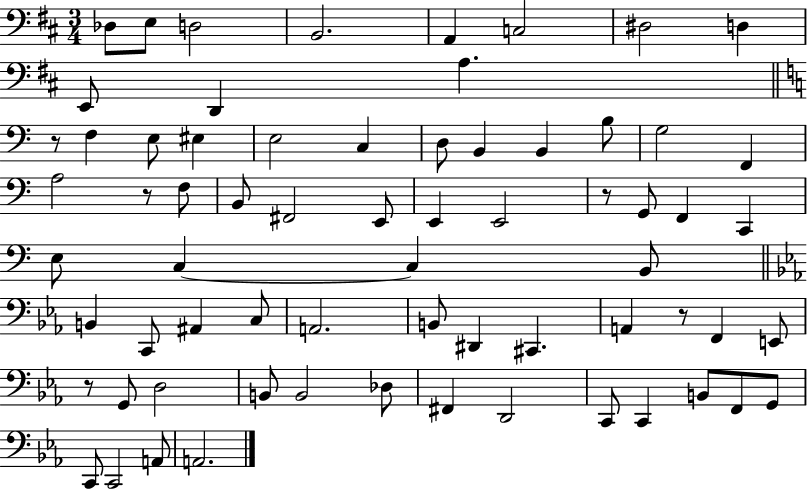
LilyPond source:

{
  \clef bass
  \numericTimeSignature
  \time 3/4
  \key d \major
  des8 e8 d2 | b,2. | a,4 c2 | dis2 d4 | \break e,8 d,4 a4. | \bar "||" \break \key c \major r8 f4 e8 eis4 | e2 c4 | d8 b,4 b,4 b8 | g2 f,4 | \break a2 r8 f8 | b,8 fis,2 e,8 | e,4 e,2 | r8 g,8 f,4 c,4 | \break e8 c4~ c4 b,8 | \bar "||" \break \key c \minor b,4 c,8 ais,4 c8 | a,2. | b,8 dis,4 cis,4. | a,4 r8 f,4 e,8 | \break r8 g,8 d2 | b,8 b,2 des8 | fis,4 d,2 | c,8 c,4 b,8 f,8 g,8 | \break c,8 c,2 a,8 | a,2. | \bar "|."
}